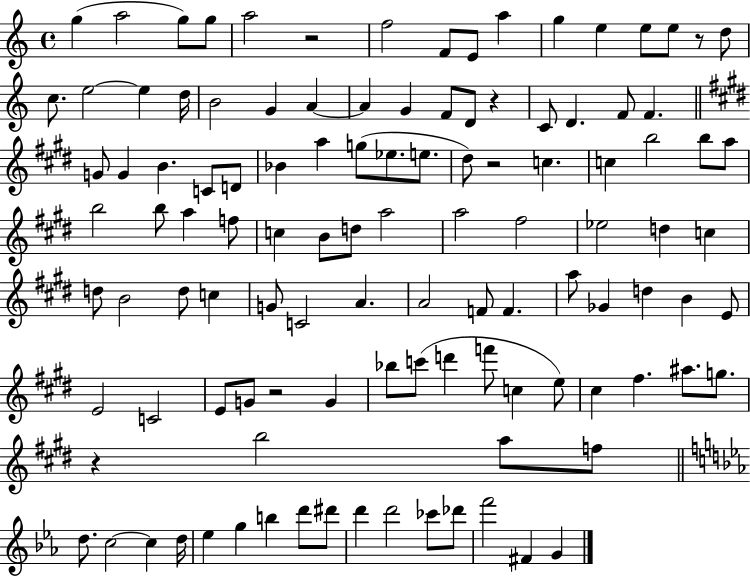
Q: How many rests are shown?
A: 6